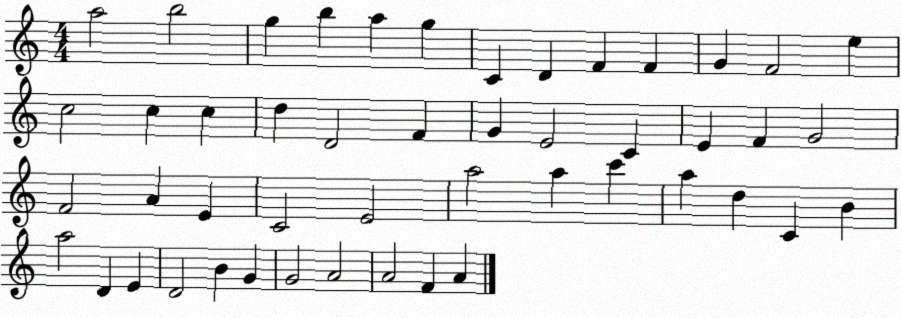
X:1
T:
M:4/4
L:1/8
K:C
a4 b4 | g2 b2 a2 g2 | C2 D2 F2 F2 | G2 F4 e2 |
c4 c2 c2 | d2 D4 F2 | G2 E4 C2 | E2 F2 G4 |
F4 A2 E2 | C4 E4 | a4 a2 c'2 | a2 d2 C2 B2 |
a4 D2 E2 | D4 B2 G2 | G4 A4 | A4 F2 A2 |]